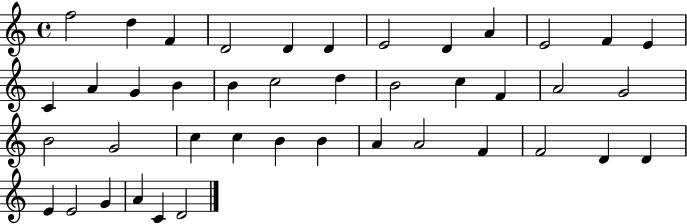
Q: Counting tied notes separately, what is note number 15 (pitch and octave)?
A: G4